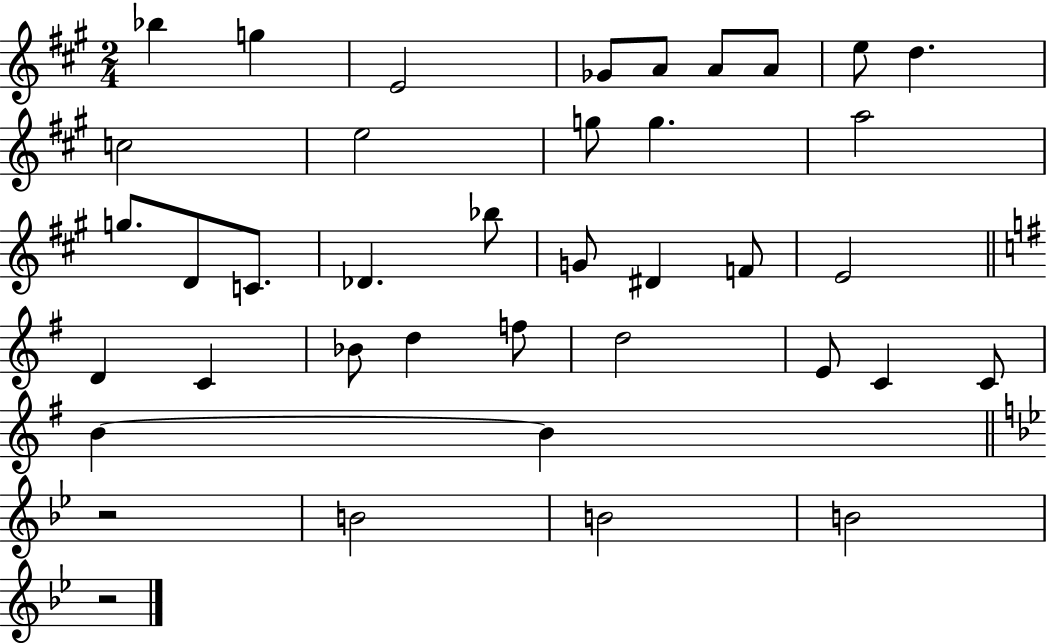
X:1
T:
M:2/4
L:1/8
K:A
_b2 =g2 | E4 | _G A A A | e d3 |
=c4 | e4 | =g =g3 | a4 |
=g3/2 D =C3/2 | _D3 _b | =G ^D2 =F | E4 ||
K:G
D2 C2 | _B d2 =f | d4 | E C2 C |
B2- B2 ||
K:Gm
z4 | =B4 | =B4 | =B4 |
z4 |]